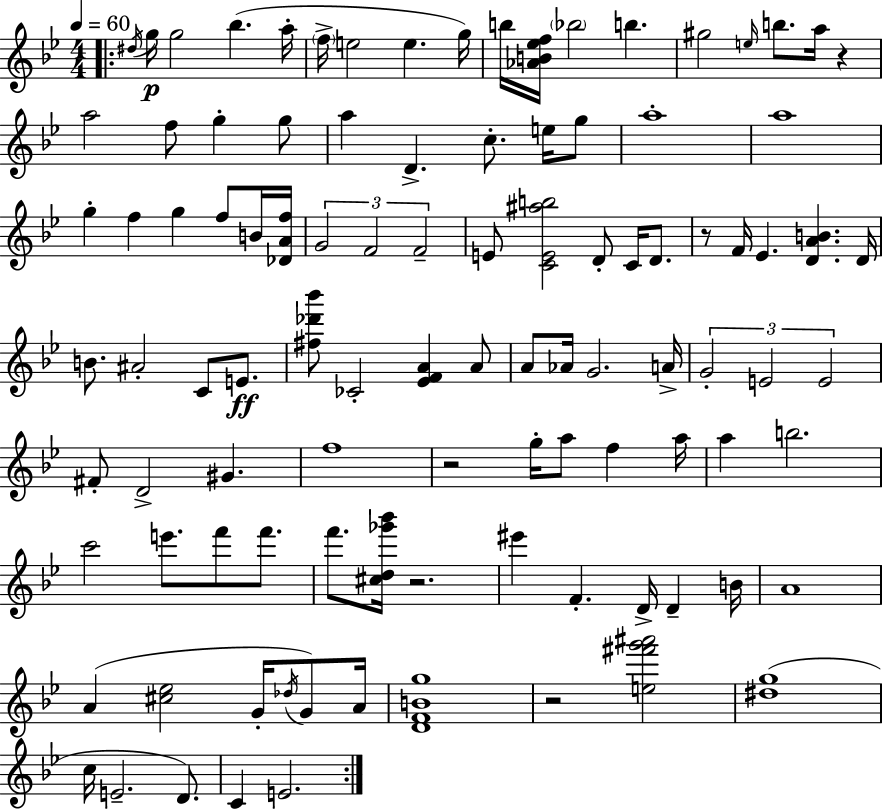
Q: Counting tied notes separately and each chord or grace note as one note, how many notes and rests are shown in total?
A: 102